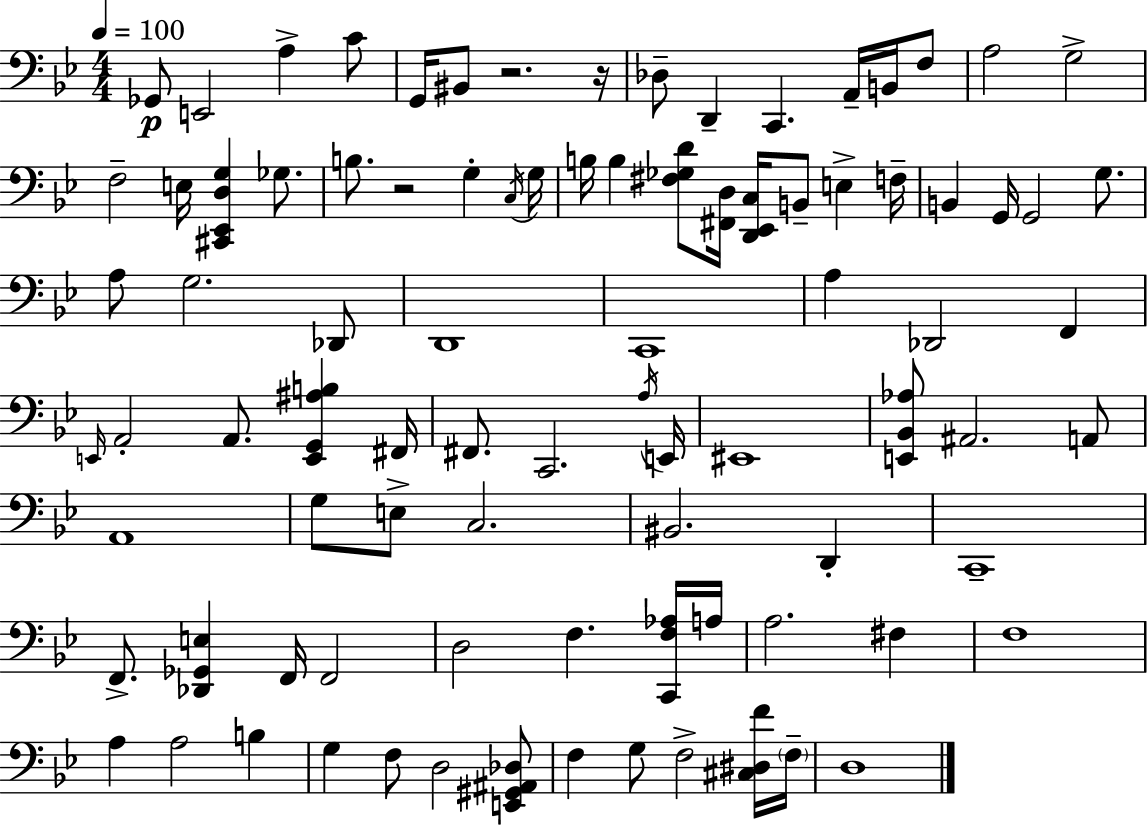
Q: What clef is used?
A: bass